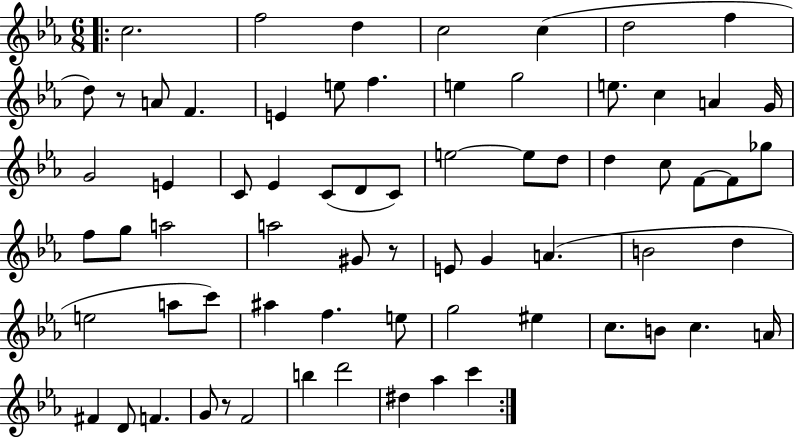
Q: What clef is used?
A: treble